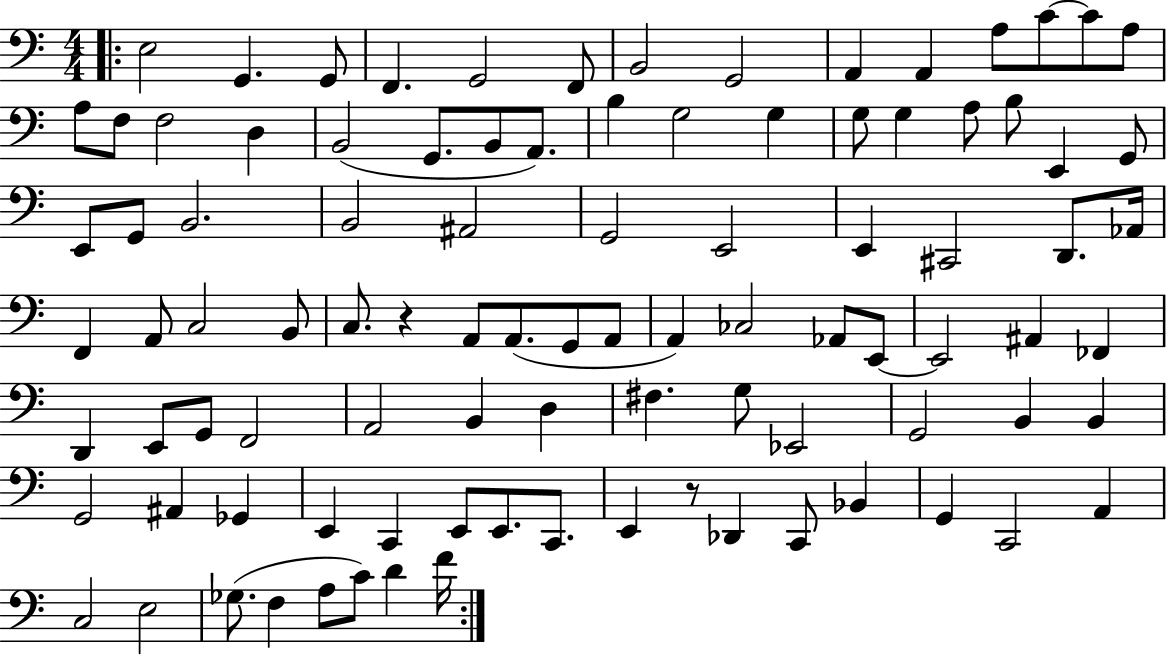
E3/h G2/q. G2/e F2/q. G2/h F2/e B2/h G2/h A2/q A2/q A3/e C4/e C4/e A3/e A3/e F3/e F3/h D3/q B2/h G2/e. B2/e A2/e. B3/q G3/h G3/q G3/e G3/q A3/e B3/e E2/q G2/e E2/e G2/e B2/h. B2/h A#2/h G2/h E2/h E2/q C#2/h D2/e. Ab2/s F2/q A2/e C3/h B2/e C3/e. R/q A2/e A2/e. G2/e A2/e A2/q Cb3/h Ab2/e E2/e E2/h A#2/q Fb2/q D2/q E2/e G2/e F2/h A2/h B2/q D3/q F#3/q. G3/e Eb2/h G2/h B2/q B2/q G2/h A#2/q Gb2/q E2/q C2/q E2/e E2/e. C2/e. E2/q R/e Db2/q C2/e Bb2/q G2/q C2/h A2/q C3/h E3/h Gb3/e. F3/q A3/e C4/e D4/q F4/s